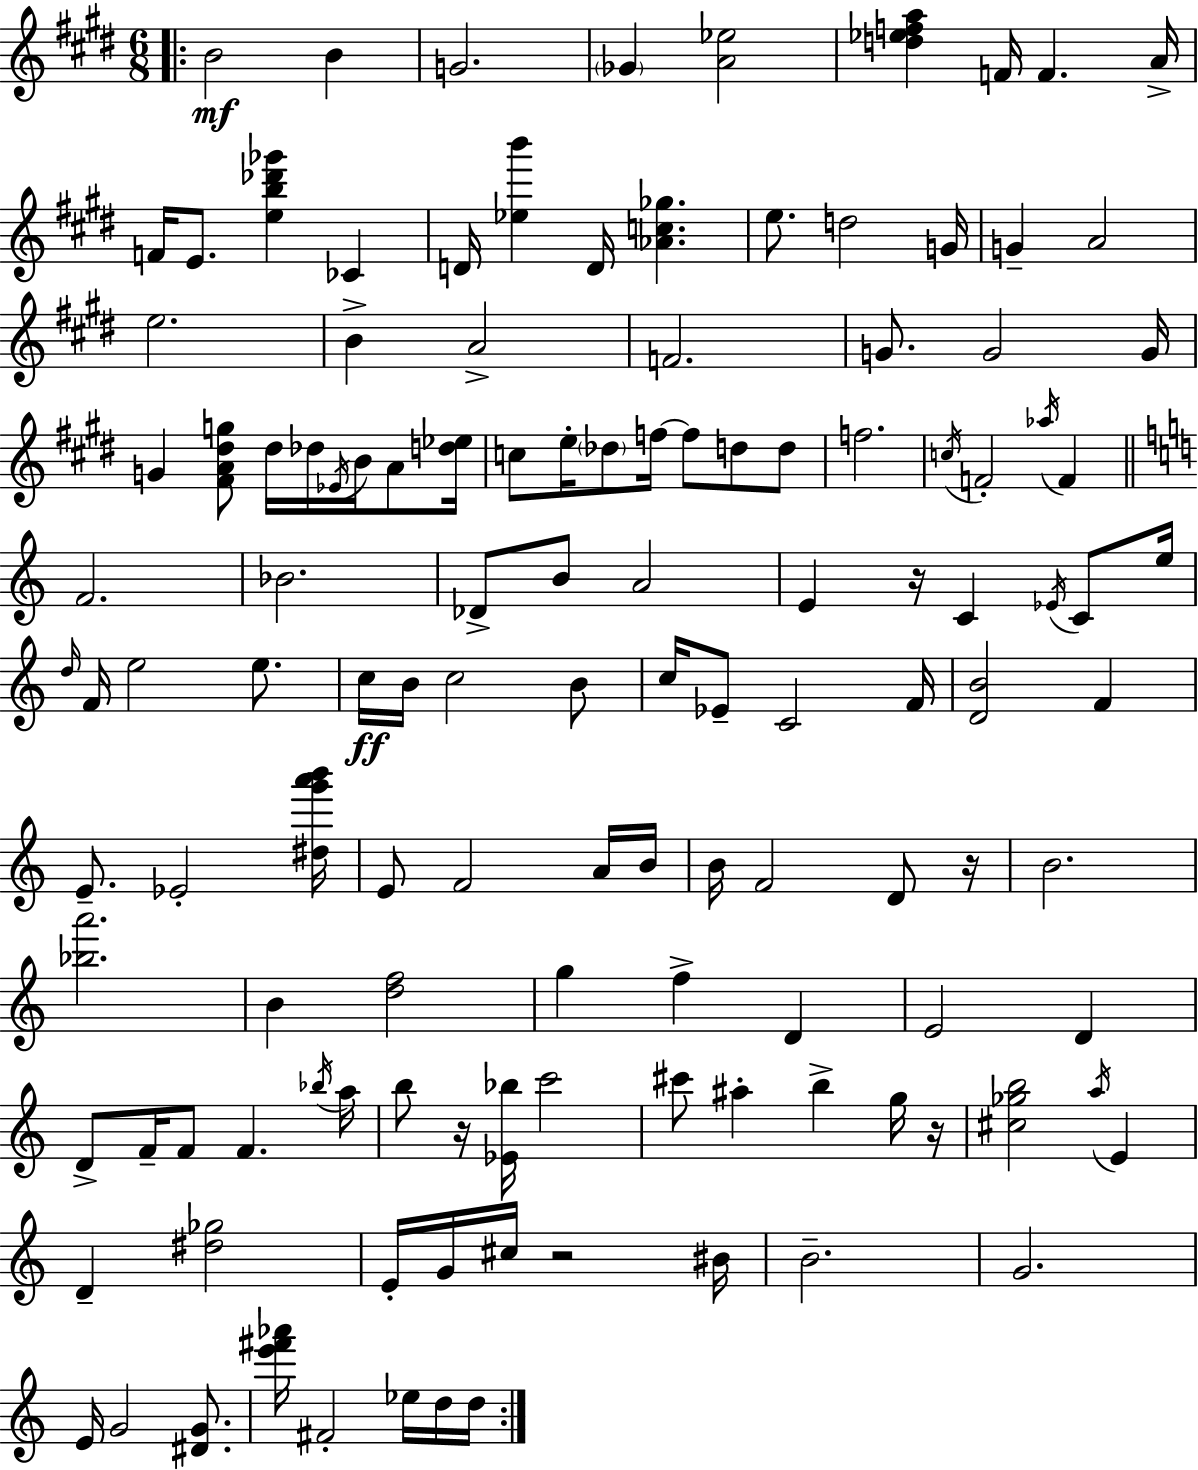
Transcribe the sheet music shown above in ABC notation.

X:1
T:
M:6/8
L:1/8
K:E
|: !mf!B4 B2 | =G6 | _G2 [A_e]4 | [=d_e=fa]2 =F/2 =F3 !accent!A/2 |
=F/2 E3/2 [eb_d'_g']2 _C2 | =D/2 [_eb']2 =D/2 [_A=c_g]3 | e3/2 =d4 =G/2 | !tenuto!=G2 A4 |
e6 | !accent!B2 !accent!A4 | =F6 | =G3/2 =G4 =G/2 |
=G2 [FAd=g] d/2 _d/2 {/_E/2} B/2 A [=d_e]/2 | =c .e/2 _d =f/2- =f =d =d | =f6 | {/=c/2} .=F4 {/_a/2} =F2 ||
K:C
F6 | _B6 | !accent!_D B A4 | E2 z/2 C2 {/_E/2} C =e/2 |
{d/2} F/2 e4 e3/2 | !ff!c/2 B/2 c4 B | c/2 !tenuto!_E C4 F/2 | [DB]4 F2 |
!tenuto!E3/2 ._E4 [^dg'a'b']/2 | E F4 A/2 B/2 | B/2 F4 D z/2 | B6 |
[_ba']6 | B2 [df]4 | g2 !accent!f2 D2 | E4 D2 |
!accent!D !tenuto!F/2 F F3 {/_b/2} a/2 | b z/2 [_E_b]/2 c'4 | ^c' .^a2 !accent!b2 g/2 z/2 | [^c_gb]4 {/a/2} E2 |
!tenuto!D2 [^d_g]4 | .E/2 G/2 ^c/2 z4 ^B/2 | !tenuto!B6 | G6 |
E/2 G4 [^DG]3/2 | [e'^f'_a']/2 .^F4 _e/2 d/2 d/2 :|